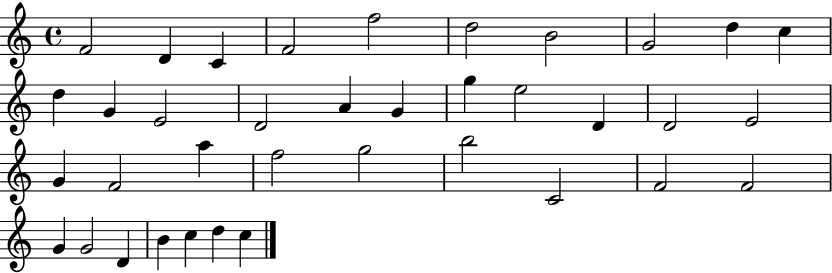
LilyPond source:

{
  \clef treble
  \time 4/4
  \defaultTimeSignature
  \key c \major
  f'2 d'4 c'4 | f'2 f''2 | d''2 b'2 | g'2 d''4 c''4 | \break d''4 g'4 e'2 | d'2 a'4 g'4 | g''4 e''2 d'4 | d'2 e'2 | \break g'4 f'2 a''4 | f''2 g''2 | b''2 c'2 | f'2 f'2 | \break g'4 g'2 d'4 | b'4 c''4 d''4 c''4 | \bar "|."
}